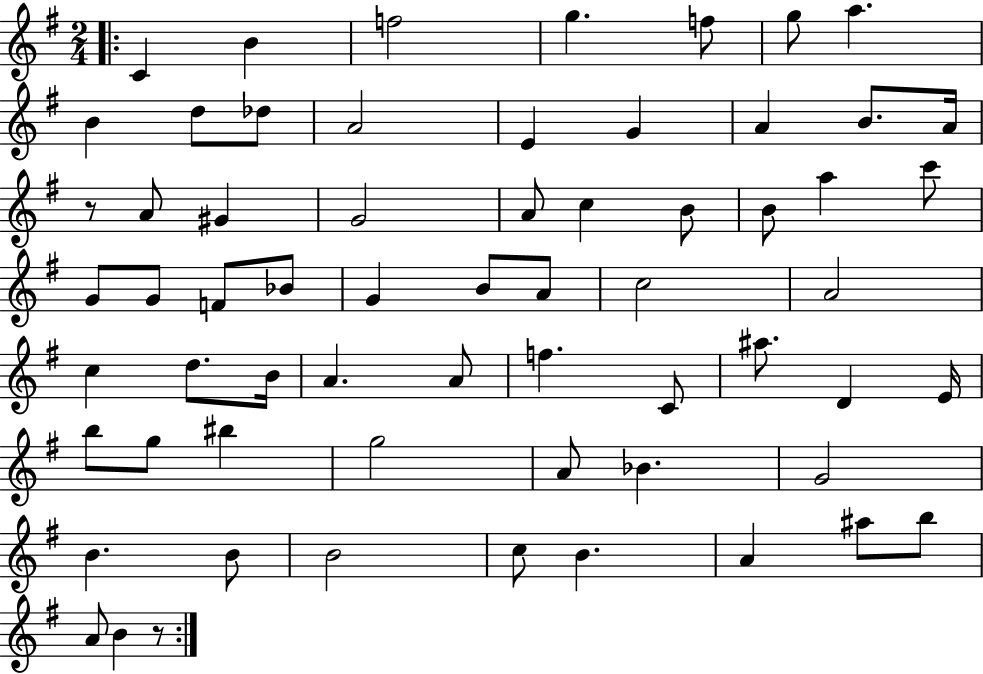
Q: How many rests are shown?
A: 2